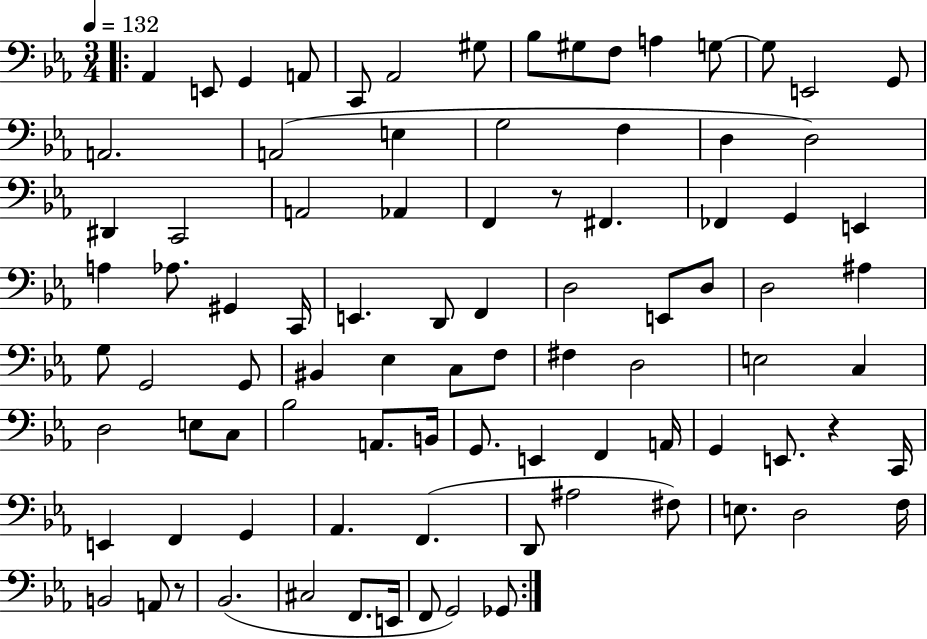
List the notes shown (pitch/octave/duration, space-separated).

Ab2/q E2/e G2/q A2/e C2/e Ab2/h G#3/e Bb3/e G#3/e F3/e A3/q G3/e G3/e E2/h G2/e A2/h. A2/h E3/q G3/h F3/q D3/q D3/h D#2/q C2/h A2/h Ab2/q F2/q R/e F#2/q. Fb2/q G2/q E2/q A3/q Ab3/e. G#2/q C2/s E2/q. D2/e F2/q D3/h E2/e D3/e D3/h A#3/q G3/e G2/h G2/e B#2/q Eb3/q C3/e F3/e F#3/q D3/h E3/h C3/q D3/h E3/e C3/e Bb3/h A2/e. B2/s G2/e. E2/q F2/q A2/s G2/q E2/e. R/q C2/s E2/q F2/q G2/q Ab2/q. F2/q. D2/e A#3/h F#3/e E3/e. D3/h F3/s B2/h A2/e R/e Bb2/h. C#3/h F2/e. E2/s F2/e G2/h Gb2/e